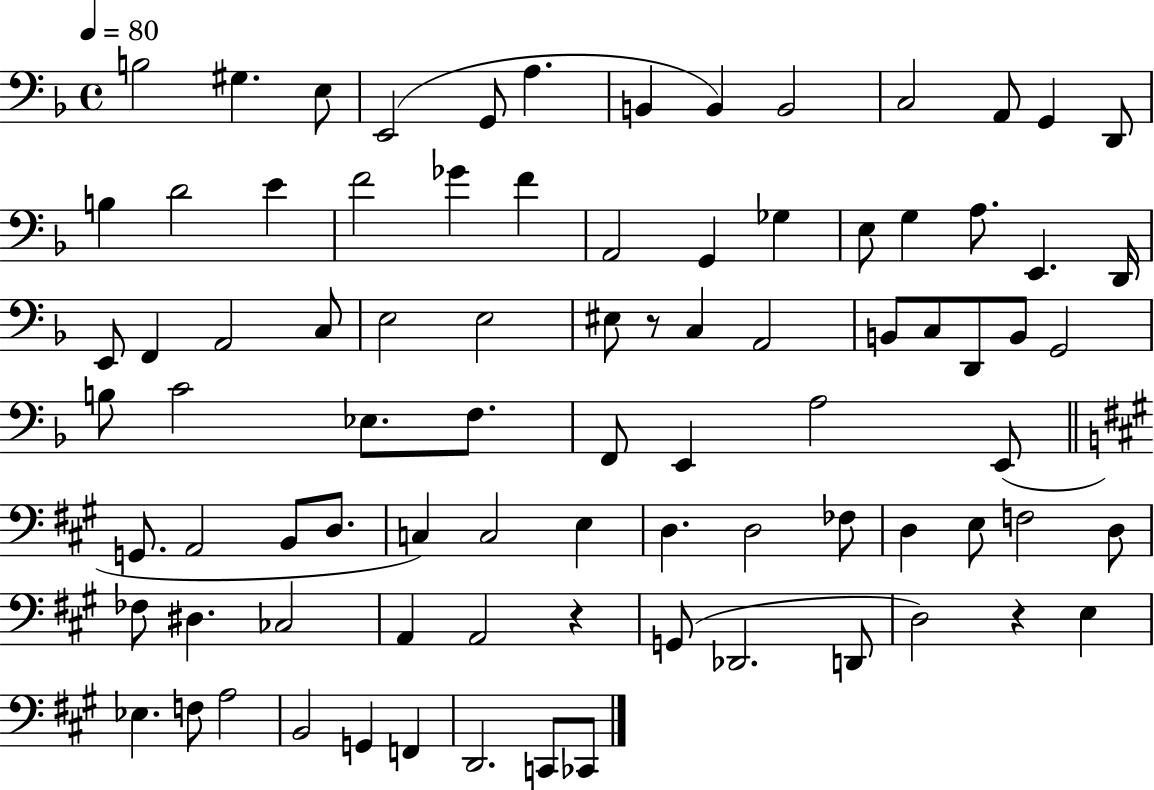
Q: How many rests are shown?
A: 3